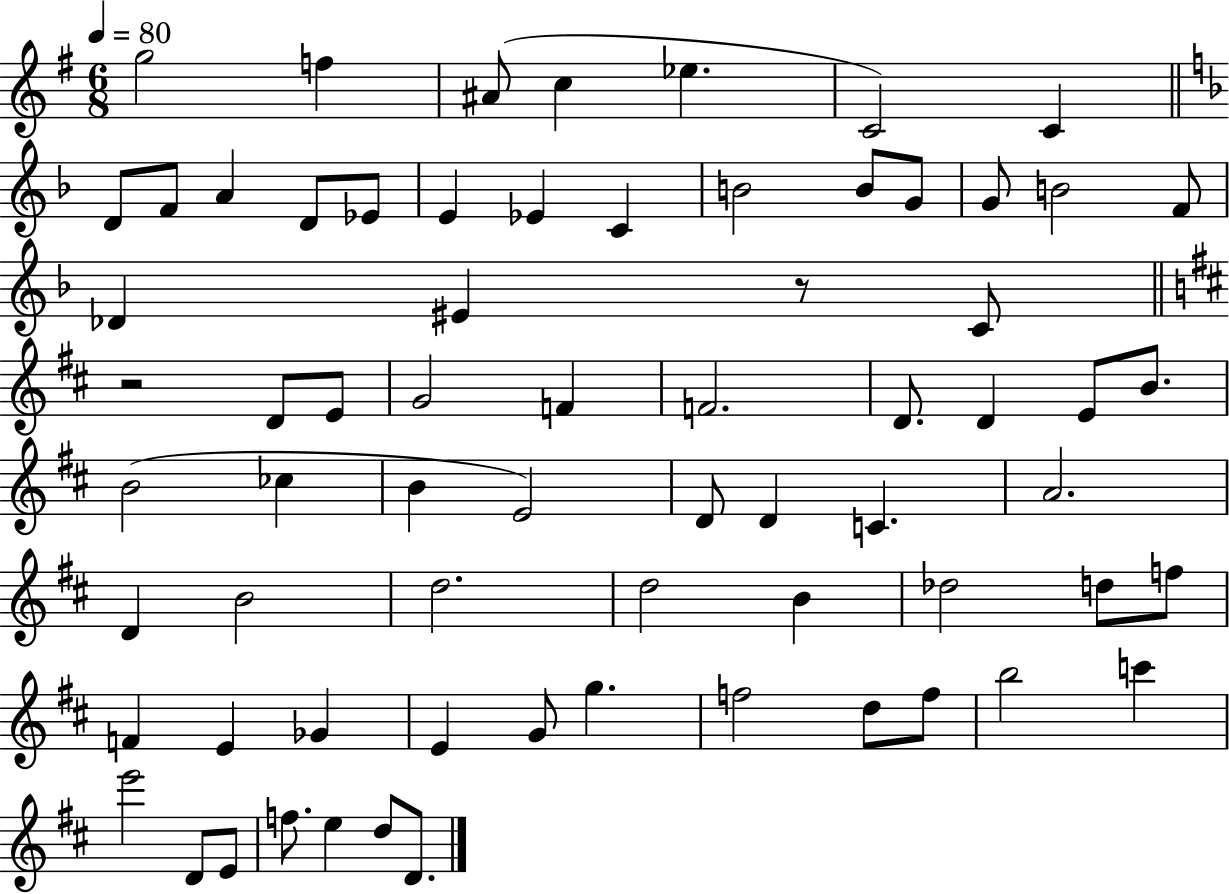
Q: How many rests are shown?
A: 2